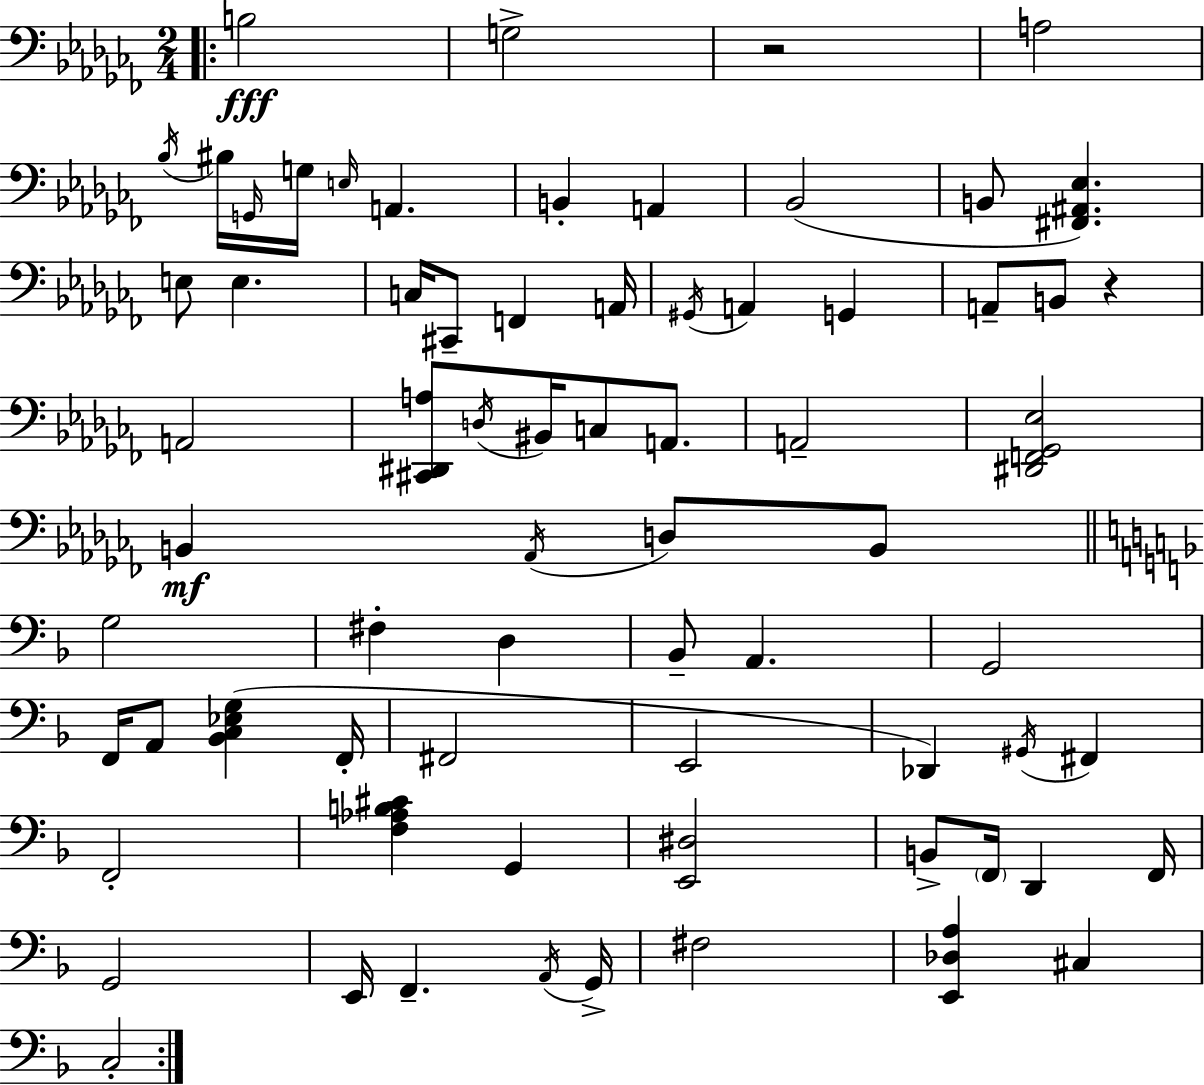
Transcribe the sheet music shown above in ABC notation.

X:1
T:
M:2/4
L:1/8
K:Abm clef=bass
|: !fff!=B,4 | !accent!=G,4 | z4 | =A,4 |
{/B,/2} ^B,/2 {=G,,/2} =G,/2 {=E,/2} =A,,3 | .=B,,2 =A,,2 | (B,,4 | =B,, [^F,,^A,,E,]3) |
=E, =E,3 | =C,/2 !tenuto!^C,, =F,,2 =A,,/2 | {/^G,,/2} =A,,2 =G,,2 | !tenuto!=A,, =B,, z2 |
=A,,4 | [^C,,^D,,=A,] {/=D,/2} ^B,,/2 =C, =A,,3/2 | !tenuto!=A,,4 | [^D,,=F,,G,,E,]4 |
!mf!=B,,2 {/A,,/2} =D, =B,, ||
K:F clef=bass
G,4 | .^F,2 D,2 | !tenuto!B,, A,,3 | G,,4 |
F,,/2 A,, ([B,,C,_E,G,]2 .F,,/2 | ^F,,4 | E,,4 | _D,,2) {/^G,,/2} ^F,,2 |
.F,,4 | [F,_A,=B,^C]2 G,,2 | [E,,^D,]4 | !accent!=B,, F,,/2 D,,2 F,,/2 |
G,,4 | E,,/2 !tenuto!F,,3 {/A,,/2} !accent!G,,/2 | ^F,4 | [E,,_D,A,]2 ^C,2 |
.C,4 :|